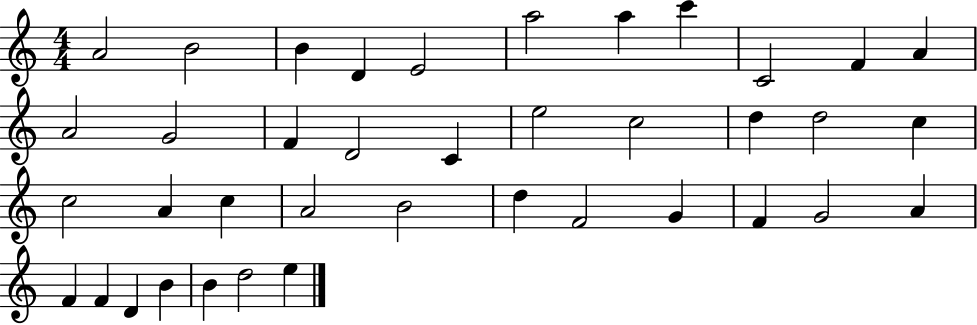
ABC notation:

X:1
T:
M:4/4
L:1/8
K:C
A4 B4 | B2 D2 E4 | a4 a2 c'2 | C4 F2 A2 |
A4 G4 | F2 D4 C2 | e4 c4 | d2 d4 c2 |
c4 A2 c2 | A4 B4 | d2 F4 G2 | F2 G4 A2 |
F2 F2 D2 B2 | B2 d4 e2 |]